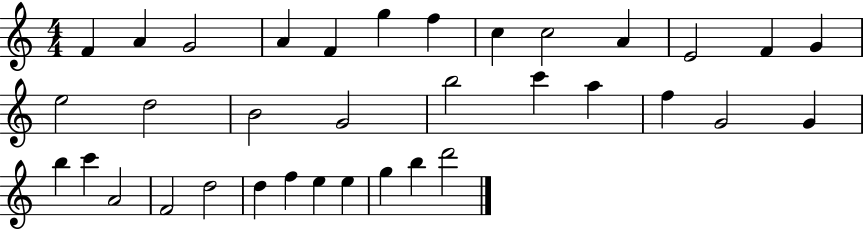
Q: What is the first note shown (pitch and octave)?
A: F4